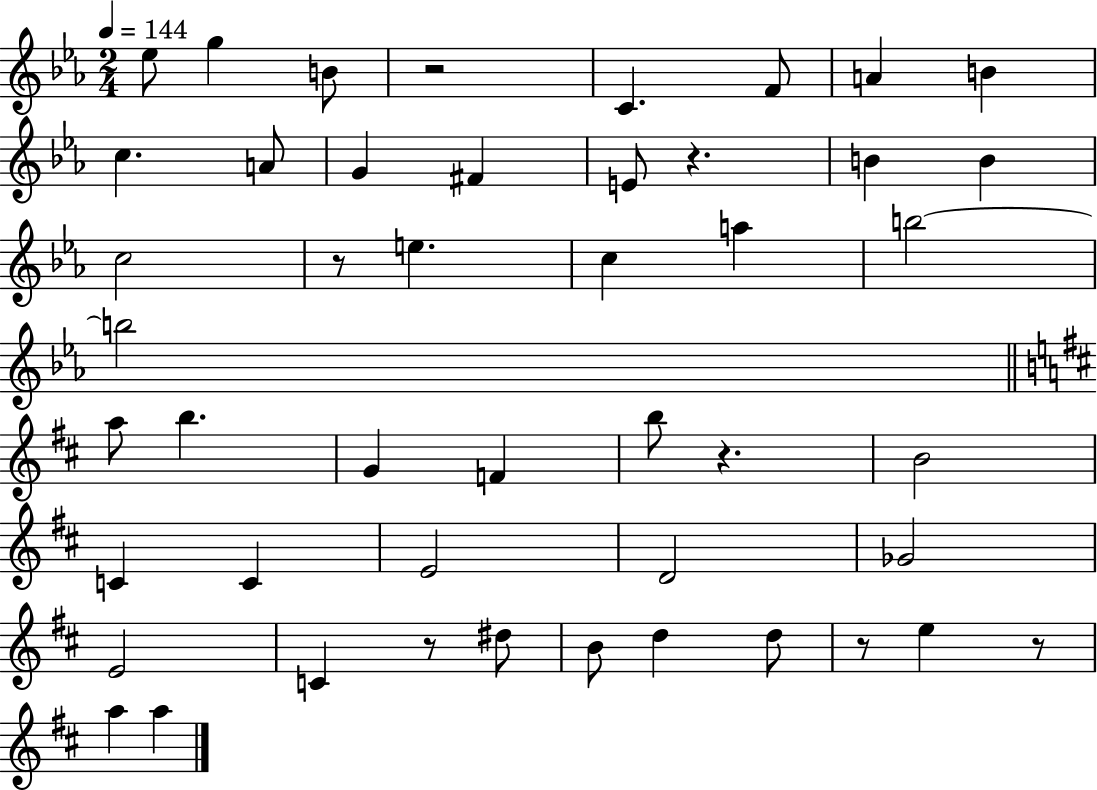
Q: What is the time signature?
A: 2/4